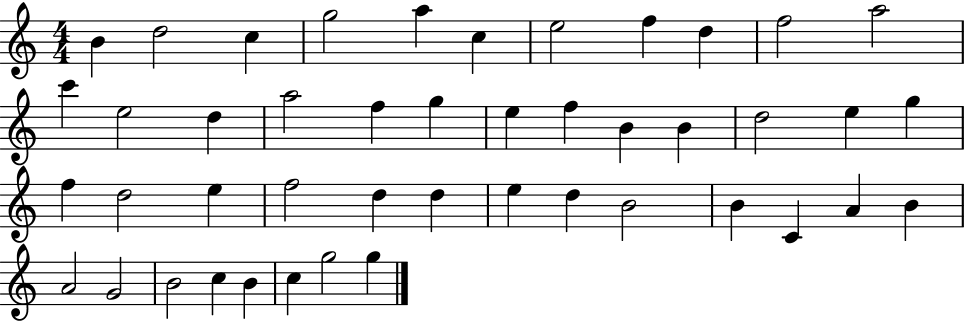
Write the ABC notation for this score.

X:1
T:
M:4/4
L:1/8
K:C
B2 d4 c2 | g4 a2 c2 | e4 f2 d2 | f4 a4 |
c'2 e4 d2 | a4 f2 g2 | e2 f2 B2 B2 | d4 e2 g2 |
f2 d4 e2 | f4 d2 d2 | e2 d2 B4 | B2 C2 A2 B2 |
A4 G4 | B4 c2 B2 | c2 g4 g2 |]